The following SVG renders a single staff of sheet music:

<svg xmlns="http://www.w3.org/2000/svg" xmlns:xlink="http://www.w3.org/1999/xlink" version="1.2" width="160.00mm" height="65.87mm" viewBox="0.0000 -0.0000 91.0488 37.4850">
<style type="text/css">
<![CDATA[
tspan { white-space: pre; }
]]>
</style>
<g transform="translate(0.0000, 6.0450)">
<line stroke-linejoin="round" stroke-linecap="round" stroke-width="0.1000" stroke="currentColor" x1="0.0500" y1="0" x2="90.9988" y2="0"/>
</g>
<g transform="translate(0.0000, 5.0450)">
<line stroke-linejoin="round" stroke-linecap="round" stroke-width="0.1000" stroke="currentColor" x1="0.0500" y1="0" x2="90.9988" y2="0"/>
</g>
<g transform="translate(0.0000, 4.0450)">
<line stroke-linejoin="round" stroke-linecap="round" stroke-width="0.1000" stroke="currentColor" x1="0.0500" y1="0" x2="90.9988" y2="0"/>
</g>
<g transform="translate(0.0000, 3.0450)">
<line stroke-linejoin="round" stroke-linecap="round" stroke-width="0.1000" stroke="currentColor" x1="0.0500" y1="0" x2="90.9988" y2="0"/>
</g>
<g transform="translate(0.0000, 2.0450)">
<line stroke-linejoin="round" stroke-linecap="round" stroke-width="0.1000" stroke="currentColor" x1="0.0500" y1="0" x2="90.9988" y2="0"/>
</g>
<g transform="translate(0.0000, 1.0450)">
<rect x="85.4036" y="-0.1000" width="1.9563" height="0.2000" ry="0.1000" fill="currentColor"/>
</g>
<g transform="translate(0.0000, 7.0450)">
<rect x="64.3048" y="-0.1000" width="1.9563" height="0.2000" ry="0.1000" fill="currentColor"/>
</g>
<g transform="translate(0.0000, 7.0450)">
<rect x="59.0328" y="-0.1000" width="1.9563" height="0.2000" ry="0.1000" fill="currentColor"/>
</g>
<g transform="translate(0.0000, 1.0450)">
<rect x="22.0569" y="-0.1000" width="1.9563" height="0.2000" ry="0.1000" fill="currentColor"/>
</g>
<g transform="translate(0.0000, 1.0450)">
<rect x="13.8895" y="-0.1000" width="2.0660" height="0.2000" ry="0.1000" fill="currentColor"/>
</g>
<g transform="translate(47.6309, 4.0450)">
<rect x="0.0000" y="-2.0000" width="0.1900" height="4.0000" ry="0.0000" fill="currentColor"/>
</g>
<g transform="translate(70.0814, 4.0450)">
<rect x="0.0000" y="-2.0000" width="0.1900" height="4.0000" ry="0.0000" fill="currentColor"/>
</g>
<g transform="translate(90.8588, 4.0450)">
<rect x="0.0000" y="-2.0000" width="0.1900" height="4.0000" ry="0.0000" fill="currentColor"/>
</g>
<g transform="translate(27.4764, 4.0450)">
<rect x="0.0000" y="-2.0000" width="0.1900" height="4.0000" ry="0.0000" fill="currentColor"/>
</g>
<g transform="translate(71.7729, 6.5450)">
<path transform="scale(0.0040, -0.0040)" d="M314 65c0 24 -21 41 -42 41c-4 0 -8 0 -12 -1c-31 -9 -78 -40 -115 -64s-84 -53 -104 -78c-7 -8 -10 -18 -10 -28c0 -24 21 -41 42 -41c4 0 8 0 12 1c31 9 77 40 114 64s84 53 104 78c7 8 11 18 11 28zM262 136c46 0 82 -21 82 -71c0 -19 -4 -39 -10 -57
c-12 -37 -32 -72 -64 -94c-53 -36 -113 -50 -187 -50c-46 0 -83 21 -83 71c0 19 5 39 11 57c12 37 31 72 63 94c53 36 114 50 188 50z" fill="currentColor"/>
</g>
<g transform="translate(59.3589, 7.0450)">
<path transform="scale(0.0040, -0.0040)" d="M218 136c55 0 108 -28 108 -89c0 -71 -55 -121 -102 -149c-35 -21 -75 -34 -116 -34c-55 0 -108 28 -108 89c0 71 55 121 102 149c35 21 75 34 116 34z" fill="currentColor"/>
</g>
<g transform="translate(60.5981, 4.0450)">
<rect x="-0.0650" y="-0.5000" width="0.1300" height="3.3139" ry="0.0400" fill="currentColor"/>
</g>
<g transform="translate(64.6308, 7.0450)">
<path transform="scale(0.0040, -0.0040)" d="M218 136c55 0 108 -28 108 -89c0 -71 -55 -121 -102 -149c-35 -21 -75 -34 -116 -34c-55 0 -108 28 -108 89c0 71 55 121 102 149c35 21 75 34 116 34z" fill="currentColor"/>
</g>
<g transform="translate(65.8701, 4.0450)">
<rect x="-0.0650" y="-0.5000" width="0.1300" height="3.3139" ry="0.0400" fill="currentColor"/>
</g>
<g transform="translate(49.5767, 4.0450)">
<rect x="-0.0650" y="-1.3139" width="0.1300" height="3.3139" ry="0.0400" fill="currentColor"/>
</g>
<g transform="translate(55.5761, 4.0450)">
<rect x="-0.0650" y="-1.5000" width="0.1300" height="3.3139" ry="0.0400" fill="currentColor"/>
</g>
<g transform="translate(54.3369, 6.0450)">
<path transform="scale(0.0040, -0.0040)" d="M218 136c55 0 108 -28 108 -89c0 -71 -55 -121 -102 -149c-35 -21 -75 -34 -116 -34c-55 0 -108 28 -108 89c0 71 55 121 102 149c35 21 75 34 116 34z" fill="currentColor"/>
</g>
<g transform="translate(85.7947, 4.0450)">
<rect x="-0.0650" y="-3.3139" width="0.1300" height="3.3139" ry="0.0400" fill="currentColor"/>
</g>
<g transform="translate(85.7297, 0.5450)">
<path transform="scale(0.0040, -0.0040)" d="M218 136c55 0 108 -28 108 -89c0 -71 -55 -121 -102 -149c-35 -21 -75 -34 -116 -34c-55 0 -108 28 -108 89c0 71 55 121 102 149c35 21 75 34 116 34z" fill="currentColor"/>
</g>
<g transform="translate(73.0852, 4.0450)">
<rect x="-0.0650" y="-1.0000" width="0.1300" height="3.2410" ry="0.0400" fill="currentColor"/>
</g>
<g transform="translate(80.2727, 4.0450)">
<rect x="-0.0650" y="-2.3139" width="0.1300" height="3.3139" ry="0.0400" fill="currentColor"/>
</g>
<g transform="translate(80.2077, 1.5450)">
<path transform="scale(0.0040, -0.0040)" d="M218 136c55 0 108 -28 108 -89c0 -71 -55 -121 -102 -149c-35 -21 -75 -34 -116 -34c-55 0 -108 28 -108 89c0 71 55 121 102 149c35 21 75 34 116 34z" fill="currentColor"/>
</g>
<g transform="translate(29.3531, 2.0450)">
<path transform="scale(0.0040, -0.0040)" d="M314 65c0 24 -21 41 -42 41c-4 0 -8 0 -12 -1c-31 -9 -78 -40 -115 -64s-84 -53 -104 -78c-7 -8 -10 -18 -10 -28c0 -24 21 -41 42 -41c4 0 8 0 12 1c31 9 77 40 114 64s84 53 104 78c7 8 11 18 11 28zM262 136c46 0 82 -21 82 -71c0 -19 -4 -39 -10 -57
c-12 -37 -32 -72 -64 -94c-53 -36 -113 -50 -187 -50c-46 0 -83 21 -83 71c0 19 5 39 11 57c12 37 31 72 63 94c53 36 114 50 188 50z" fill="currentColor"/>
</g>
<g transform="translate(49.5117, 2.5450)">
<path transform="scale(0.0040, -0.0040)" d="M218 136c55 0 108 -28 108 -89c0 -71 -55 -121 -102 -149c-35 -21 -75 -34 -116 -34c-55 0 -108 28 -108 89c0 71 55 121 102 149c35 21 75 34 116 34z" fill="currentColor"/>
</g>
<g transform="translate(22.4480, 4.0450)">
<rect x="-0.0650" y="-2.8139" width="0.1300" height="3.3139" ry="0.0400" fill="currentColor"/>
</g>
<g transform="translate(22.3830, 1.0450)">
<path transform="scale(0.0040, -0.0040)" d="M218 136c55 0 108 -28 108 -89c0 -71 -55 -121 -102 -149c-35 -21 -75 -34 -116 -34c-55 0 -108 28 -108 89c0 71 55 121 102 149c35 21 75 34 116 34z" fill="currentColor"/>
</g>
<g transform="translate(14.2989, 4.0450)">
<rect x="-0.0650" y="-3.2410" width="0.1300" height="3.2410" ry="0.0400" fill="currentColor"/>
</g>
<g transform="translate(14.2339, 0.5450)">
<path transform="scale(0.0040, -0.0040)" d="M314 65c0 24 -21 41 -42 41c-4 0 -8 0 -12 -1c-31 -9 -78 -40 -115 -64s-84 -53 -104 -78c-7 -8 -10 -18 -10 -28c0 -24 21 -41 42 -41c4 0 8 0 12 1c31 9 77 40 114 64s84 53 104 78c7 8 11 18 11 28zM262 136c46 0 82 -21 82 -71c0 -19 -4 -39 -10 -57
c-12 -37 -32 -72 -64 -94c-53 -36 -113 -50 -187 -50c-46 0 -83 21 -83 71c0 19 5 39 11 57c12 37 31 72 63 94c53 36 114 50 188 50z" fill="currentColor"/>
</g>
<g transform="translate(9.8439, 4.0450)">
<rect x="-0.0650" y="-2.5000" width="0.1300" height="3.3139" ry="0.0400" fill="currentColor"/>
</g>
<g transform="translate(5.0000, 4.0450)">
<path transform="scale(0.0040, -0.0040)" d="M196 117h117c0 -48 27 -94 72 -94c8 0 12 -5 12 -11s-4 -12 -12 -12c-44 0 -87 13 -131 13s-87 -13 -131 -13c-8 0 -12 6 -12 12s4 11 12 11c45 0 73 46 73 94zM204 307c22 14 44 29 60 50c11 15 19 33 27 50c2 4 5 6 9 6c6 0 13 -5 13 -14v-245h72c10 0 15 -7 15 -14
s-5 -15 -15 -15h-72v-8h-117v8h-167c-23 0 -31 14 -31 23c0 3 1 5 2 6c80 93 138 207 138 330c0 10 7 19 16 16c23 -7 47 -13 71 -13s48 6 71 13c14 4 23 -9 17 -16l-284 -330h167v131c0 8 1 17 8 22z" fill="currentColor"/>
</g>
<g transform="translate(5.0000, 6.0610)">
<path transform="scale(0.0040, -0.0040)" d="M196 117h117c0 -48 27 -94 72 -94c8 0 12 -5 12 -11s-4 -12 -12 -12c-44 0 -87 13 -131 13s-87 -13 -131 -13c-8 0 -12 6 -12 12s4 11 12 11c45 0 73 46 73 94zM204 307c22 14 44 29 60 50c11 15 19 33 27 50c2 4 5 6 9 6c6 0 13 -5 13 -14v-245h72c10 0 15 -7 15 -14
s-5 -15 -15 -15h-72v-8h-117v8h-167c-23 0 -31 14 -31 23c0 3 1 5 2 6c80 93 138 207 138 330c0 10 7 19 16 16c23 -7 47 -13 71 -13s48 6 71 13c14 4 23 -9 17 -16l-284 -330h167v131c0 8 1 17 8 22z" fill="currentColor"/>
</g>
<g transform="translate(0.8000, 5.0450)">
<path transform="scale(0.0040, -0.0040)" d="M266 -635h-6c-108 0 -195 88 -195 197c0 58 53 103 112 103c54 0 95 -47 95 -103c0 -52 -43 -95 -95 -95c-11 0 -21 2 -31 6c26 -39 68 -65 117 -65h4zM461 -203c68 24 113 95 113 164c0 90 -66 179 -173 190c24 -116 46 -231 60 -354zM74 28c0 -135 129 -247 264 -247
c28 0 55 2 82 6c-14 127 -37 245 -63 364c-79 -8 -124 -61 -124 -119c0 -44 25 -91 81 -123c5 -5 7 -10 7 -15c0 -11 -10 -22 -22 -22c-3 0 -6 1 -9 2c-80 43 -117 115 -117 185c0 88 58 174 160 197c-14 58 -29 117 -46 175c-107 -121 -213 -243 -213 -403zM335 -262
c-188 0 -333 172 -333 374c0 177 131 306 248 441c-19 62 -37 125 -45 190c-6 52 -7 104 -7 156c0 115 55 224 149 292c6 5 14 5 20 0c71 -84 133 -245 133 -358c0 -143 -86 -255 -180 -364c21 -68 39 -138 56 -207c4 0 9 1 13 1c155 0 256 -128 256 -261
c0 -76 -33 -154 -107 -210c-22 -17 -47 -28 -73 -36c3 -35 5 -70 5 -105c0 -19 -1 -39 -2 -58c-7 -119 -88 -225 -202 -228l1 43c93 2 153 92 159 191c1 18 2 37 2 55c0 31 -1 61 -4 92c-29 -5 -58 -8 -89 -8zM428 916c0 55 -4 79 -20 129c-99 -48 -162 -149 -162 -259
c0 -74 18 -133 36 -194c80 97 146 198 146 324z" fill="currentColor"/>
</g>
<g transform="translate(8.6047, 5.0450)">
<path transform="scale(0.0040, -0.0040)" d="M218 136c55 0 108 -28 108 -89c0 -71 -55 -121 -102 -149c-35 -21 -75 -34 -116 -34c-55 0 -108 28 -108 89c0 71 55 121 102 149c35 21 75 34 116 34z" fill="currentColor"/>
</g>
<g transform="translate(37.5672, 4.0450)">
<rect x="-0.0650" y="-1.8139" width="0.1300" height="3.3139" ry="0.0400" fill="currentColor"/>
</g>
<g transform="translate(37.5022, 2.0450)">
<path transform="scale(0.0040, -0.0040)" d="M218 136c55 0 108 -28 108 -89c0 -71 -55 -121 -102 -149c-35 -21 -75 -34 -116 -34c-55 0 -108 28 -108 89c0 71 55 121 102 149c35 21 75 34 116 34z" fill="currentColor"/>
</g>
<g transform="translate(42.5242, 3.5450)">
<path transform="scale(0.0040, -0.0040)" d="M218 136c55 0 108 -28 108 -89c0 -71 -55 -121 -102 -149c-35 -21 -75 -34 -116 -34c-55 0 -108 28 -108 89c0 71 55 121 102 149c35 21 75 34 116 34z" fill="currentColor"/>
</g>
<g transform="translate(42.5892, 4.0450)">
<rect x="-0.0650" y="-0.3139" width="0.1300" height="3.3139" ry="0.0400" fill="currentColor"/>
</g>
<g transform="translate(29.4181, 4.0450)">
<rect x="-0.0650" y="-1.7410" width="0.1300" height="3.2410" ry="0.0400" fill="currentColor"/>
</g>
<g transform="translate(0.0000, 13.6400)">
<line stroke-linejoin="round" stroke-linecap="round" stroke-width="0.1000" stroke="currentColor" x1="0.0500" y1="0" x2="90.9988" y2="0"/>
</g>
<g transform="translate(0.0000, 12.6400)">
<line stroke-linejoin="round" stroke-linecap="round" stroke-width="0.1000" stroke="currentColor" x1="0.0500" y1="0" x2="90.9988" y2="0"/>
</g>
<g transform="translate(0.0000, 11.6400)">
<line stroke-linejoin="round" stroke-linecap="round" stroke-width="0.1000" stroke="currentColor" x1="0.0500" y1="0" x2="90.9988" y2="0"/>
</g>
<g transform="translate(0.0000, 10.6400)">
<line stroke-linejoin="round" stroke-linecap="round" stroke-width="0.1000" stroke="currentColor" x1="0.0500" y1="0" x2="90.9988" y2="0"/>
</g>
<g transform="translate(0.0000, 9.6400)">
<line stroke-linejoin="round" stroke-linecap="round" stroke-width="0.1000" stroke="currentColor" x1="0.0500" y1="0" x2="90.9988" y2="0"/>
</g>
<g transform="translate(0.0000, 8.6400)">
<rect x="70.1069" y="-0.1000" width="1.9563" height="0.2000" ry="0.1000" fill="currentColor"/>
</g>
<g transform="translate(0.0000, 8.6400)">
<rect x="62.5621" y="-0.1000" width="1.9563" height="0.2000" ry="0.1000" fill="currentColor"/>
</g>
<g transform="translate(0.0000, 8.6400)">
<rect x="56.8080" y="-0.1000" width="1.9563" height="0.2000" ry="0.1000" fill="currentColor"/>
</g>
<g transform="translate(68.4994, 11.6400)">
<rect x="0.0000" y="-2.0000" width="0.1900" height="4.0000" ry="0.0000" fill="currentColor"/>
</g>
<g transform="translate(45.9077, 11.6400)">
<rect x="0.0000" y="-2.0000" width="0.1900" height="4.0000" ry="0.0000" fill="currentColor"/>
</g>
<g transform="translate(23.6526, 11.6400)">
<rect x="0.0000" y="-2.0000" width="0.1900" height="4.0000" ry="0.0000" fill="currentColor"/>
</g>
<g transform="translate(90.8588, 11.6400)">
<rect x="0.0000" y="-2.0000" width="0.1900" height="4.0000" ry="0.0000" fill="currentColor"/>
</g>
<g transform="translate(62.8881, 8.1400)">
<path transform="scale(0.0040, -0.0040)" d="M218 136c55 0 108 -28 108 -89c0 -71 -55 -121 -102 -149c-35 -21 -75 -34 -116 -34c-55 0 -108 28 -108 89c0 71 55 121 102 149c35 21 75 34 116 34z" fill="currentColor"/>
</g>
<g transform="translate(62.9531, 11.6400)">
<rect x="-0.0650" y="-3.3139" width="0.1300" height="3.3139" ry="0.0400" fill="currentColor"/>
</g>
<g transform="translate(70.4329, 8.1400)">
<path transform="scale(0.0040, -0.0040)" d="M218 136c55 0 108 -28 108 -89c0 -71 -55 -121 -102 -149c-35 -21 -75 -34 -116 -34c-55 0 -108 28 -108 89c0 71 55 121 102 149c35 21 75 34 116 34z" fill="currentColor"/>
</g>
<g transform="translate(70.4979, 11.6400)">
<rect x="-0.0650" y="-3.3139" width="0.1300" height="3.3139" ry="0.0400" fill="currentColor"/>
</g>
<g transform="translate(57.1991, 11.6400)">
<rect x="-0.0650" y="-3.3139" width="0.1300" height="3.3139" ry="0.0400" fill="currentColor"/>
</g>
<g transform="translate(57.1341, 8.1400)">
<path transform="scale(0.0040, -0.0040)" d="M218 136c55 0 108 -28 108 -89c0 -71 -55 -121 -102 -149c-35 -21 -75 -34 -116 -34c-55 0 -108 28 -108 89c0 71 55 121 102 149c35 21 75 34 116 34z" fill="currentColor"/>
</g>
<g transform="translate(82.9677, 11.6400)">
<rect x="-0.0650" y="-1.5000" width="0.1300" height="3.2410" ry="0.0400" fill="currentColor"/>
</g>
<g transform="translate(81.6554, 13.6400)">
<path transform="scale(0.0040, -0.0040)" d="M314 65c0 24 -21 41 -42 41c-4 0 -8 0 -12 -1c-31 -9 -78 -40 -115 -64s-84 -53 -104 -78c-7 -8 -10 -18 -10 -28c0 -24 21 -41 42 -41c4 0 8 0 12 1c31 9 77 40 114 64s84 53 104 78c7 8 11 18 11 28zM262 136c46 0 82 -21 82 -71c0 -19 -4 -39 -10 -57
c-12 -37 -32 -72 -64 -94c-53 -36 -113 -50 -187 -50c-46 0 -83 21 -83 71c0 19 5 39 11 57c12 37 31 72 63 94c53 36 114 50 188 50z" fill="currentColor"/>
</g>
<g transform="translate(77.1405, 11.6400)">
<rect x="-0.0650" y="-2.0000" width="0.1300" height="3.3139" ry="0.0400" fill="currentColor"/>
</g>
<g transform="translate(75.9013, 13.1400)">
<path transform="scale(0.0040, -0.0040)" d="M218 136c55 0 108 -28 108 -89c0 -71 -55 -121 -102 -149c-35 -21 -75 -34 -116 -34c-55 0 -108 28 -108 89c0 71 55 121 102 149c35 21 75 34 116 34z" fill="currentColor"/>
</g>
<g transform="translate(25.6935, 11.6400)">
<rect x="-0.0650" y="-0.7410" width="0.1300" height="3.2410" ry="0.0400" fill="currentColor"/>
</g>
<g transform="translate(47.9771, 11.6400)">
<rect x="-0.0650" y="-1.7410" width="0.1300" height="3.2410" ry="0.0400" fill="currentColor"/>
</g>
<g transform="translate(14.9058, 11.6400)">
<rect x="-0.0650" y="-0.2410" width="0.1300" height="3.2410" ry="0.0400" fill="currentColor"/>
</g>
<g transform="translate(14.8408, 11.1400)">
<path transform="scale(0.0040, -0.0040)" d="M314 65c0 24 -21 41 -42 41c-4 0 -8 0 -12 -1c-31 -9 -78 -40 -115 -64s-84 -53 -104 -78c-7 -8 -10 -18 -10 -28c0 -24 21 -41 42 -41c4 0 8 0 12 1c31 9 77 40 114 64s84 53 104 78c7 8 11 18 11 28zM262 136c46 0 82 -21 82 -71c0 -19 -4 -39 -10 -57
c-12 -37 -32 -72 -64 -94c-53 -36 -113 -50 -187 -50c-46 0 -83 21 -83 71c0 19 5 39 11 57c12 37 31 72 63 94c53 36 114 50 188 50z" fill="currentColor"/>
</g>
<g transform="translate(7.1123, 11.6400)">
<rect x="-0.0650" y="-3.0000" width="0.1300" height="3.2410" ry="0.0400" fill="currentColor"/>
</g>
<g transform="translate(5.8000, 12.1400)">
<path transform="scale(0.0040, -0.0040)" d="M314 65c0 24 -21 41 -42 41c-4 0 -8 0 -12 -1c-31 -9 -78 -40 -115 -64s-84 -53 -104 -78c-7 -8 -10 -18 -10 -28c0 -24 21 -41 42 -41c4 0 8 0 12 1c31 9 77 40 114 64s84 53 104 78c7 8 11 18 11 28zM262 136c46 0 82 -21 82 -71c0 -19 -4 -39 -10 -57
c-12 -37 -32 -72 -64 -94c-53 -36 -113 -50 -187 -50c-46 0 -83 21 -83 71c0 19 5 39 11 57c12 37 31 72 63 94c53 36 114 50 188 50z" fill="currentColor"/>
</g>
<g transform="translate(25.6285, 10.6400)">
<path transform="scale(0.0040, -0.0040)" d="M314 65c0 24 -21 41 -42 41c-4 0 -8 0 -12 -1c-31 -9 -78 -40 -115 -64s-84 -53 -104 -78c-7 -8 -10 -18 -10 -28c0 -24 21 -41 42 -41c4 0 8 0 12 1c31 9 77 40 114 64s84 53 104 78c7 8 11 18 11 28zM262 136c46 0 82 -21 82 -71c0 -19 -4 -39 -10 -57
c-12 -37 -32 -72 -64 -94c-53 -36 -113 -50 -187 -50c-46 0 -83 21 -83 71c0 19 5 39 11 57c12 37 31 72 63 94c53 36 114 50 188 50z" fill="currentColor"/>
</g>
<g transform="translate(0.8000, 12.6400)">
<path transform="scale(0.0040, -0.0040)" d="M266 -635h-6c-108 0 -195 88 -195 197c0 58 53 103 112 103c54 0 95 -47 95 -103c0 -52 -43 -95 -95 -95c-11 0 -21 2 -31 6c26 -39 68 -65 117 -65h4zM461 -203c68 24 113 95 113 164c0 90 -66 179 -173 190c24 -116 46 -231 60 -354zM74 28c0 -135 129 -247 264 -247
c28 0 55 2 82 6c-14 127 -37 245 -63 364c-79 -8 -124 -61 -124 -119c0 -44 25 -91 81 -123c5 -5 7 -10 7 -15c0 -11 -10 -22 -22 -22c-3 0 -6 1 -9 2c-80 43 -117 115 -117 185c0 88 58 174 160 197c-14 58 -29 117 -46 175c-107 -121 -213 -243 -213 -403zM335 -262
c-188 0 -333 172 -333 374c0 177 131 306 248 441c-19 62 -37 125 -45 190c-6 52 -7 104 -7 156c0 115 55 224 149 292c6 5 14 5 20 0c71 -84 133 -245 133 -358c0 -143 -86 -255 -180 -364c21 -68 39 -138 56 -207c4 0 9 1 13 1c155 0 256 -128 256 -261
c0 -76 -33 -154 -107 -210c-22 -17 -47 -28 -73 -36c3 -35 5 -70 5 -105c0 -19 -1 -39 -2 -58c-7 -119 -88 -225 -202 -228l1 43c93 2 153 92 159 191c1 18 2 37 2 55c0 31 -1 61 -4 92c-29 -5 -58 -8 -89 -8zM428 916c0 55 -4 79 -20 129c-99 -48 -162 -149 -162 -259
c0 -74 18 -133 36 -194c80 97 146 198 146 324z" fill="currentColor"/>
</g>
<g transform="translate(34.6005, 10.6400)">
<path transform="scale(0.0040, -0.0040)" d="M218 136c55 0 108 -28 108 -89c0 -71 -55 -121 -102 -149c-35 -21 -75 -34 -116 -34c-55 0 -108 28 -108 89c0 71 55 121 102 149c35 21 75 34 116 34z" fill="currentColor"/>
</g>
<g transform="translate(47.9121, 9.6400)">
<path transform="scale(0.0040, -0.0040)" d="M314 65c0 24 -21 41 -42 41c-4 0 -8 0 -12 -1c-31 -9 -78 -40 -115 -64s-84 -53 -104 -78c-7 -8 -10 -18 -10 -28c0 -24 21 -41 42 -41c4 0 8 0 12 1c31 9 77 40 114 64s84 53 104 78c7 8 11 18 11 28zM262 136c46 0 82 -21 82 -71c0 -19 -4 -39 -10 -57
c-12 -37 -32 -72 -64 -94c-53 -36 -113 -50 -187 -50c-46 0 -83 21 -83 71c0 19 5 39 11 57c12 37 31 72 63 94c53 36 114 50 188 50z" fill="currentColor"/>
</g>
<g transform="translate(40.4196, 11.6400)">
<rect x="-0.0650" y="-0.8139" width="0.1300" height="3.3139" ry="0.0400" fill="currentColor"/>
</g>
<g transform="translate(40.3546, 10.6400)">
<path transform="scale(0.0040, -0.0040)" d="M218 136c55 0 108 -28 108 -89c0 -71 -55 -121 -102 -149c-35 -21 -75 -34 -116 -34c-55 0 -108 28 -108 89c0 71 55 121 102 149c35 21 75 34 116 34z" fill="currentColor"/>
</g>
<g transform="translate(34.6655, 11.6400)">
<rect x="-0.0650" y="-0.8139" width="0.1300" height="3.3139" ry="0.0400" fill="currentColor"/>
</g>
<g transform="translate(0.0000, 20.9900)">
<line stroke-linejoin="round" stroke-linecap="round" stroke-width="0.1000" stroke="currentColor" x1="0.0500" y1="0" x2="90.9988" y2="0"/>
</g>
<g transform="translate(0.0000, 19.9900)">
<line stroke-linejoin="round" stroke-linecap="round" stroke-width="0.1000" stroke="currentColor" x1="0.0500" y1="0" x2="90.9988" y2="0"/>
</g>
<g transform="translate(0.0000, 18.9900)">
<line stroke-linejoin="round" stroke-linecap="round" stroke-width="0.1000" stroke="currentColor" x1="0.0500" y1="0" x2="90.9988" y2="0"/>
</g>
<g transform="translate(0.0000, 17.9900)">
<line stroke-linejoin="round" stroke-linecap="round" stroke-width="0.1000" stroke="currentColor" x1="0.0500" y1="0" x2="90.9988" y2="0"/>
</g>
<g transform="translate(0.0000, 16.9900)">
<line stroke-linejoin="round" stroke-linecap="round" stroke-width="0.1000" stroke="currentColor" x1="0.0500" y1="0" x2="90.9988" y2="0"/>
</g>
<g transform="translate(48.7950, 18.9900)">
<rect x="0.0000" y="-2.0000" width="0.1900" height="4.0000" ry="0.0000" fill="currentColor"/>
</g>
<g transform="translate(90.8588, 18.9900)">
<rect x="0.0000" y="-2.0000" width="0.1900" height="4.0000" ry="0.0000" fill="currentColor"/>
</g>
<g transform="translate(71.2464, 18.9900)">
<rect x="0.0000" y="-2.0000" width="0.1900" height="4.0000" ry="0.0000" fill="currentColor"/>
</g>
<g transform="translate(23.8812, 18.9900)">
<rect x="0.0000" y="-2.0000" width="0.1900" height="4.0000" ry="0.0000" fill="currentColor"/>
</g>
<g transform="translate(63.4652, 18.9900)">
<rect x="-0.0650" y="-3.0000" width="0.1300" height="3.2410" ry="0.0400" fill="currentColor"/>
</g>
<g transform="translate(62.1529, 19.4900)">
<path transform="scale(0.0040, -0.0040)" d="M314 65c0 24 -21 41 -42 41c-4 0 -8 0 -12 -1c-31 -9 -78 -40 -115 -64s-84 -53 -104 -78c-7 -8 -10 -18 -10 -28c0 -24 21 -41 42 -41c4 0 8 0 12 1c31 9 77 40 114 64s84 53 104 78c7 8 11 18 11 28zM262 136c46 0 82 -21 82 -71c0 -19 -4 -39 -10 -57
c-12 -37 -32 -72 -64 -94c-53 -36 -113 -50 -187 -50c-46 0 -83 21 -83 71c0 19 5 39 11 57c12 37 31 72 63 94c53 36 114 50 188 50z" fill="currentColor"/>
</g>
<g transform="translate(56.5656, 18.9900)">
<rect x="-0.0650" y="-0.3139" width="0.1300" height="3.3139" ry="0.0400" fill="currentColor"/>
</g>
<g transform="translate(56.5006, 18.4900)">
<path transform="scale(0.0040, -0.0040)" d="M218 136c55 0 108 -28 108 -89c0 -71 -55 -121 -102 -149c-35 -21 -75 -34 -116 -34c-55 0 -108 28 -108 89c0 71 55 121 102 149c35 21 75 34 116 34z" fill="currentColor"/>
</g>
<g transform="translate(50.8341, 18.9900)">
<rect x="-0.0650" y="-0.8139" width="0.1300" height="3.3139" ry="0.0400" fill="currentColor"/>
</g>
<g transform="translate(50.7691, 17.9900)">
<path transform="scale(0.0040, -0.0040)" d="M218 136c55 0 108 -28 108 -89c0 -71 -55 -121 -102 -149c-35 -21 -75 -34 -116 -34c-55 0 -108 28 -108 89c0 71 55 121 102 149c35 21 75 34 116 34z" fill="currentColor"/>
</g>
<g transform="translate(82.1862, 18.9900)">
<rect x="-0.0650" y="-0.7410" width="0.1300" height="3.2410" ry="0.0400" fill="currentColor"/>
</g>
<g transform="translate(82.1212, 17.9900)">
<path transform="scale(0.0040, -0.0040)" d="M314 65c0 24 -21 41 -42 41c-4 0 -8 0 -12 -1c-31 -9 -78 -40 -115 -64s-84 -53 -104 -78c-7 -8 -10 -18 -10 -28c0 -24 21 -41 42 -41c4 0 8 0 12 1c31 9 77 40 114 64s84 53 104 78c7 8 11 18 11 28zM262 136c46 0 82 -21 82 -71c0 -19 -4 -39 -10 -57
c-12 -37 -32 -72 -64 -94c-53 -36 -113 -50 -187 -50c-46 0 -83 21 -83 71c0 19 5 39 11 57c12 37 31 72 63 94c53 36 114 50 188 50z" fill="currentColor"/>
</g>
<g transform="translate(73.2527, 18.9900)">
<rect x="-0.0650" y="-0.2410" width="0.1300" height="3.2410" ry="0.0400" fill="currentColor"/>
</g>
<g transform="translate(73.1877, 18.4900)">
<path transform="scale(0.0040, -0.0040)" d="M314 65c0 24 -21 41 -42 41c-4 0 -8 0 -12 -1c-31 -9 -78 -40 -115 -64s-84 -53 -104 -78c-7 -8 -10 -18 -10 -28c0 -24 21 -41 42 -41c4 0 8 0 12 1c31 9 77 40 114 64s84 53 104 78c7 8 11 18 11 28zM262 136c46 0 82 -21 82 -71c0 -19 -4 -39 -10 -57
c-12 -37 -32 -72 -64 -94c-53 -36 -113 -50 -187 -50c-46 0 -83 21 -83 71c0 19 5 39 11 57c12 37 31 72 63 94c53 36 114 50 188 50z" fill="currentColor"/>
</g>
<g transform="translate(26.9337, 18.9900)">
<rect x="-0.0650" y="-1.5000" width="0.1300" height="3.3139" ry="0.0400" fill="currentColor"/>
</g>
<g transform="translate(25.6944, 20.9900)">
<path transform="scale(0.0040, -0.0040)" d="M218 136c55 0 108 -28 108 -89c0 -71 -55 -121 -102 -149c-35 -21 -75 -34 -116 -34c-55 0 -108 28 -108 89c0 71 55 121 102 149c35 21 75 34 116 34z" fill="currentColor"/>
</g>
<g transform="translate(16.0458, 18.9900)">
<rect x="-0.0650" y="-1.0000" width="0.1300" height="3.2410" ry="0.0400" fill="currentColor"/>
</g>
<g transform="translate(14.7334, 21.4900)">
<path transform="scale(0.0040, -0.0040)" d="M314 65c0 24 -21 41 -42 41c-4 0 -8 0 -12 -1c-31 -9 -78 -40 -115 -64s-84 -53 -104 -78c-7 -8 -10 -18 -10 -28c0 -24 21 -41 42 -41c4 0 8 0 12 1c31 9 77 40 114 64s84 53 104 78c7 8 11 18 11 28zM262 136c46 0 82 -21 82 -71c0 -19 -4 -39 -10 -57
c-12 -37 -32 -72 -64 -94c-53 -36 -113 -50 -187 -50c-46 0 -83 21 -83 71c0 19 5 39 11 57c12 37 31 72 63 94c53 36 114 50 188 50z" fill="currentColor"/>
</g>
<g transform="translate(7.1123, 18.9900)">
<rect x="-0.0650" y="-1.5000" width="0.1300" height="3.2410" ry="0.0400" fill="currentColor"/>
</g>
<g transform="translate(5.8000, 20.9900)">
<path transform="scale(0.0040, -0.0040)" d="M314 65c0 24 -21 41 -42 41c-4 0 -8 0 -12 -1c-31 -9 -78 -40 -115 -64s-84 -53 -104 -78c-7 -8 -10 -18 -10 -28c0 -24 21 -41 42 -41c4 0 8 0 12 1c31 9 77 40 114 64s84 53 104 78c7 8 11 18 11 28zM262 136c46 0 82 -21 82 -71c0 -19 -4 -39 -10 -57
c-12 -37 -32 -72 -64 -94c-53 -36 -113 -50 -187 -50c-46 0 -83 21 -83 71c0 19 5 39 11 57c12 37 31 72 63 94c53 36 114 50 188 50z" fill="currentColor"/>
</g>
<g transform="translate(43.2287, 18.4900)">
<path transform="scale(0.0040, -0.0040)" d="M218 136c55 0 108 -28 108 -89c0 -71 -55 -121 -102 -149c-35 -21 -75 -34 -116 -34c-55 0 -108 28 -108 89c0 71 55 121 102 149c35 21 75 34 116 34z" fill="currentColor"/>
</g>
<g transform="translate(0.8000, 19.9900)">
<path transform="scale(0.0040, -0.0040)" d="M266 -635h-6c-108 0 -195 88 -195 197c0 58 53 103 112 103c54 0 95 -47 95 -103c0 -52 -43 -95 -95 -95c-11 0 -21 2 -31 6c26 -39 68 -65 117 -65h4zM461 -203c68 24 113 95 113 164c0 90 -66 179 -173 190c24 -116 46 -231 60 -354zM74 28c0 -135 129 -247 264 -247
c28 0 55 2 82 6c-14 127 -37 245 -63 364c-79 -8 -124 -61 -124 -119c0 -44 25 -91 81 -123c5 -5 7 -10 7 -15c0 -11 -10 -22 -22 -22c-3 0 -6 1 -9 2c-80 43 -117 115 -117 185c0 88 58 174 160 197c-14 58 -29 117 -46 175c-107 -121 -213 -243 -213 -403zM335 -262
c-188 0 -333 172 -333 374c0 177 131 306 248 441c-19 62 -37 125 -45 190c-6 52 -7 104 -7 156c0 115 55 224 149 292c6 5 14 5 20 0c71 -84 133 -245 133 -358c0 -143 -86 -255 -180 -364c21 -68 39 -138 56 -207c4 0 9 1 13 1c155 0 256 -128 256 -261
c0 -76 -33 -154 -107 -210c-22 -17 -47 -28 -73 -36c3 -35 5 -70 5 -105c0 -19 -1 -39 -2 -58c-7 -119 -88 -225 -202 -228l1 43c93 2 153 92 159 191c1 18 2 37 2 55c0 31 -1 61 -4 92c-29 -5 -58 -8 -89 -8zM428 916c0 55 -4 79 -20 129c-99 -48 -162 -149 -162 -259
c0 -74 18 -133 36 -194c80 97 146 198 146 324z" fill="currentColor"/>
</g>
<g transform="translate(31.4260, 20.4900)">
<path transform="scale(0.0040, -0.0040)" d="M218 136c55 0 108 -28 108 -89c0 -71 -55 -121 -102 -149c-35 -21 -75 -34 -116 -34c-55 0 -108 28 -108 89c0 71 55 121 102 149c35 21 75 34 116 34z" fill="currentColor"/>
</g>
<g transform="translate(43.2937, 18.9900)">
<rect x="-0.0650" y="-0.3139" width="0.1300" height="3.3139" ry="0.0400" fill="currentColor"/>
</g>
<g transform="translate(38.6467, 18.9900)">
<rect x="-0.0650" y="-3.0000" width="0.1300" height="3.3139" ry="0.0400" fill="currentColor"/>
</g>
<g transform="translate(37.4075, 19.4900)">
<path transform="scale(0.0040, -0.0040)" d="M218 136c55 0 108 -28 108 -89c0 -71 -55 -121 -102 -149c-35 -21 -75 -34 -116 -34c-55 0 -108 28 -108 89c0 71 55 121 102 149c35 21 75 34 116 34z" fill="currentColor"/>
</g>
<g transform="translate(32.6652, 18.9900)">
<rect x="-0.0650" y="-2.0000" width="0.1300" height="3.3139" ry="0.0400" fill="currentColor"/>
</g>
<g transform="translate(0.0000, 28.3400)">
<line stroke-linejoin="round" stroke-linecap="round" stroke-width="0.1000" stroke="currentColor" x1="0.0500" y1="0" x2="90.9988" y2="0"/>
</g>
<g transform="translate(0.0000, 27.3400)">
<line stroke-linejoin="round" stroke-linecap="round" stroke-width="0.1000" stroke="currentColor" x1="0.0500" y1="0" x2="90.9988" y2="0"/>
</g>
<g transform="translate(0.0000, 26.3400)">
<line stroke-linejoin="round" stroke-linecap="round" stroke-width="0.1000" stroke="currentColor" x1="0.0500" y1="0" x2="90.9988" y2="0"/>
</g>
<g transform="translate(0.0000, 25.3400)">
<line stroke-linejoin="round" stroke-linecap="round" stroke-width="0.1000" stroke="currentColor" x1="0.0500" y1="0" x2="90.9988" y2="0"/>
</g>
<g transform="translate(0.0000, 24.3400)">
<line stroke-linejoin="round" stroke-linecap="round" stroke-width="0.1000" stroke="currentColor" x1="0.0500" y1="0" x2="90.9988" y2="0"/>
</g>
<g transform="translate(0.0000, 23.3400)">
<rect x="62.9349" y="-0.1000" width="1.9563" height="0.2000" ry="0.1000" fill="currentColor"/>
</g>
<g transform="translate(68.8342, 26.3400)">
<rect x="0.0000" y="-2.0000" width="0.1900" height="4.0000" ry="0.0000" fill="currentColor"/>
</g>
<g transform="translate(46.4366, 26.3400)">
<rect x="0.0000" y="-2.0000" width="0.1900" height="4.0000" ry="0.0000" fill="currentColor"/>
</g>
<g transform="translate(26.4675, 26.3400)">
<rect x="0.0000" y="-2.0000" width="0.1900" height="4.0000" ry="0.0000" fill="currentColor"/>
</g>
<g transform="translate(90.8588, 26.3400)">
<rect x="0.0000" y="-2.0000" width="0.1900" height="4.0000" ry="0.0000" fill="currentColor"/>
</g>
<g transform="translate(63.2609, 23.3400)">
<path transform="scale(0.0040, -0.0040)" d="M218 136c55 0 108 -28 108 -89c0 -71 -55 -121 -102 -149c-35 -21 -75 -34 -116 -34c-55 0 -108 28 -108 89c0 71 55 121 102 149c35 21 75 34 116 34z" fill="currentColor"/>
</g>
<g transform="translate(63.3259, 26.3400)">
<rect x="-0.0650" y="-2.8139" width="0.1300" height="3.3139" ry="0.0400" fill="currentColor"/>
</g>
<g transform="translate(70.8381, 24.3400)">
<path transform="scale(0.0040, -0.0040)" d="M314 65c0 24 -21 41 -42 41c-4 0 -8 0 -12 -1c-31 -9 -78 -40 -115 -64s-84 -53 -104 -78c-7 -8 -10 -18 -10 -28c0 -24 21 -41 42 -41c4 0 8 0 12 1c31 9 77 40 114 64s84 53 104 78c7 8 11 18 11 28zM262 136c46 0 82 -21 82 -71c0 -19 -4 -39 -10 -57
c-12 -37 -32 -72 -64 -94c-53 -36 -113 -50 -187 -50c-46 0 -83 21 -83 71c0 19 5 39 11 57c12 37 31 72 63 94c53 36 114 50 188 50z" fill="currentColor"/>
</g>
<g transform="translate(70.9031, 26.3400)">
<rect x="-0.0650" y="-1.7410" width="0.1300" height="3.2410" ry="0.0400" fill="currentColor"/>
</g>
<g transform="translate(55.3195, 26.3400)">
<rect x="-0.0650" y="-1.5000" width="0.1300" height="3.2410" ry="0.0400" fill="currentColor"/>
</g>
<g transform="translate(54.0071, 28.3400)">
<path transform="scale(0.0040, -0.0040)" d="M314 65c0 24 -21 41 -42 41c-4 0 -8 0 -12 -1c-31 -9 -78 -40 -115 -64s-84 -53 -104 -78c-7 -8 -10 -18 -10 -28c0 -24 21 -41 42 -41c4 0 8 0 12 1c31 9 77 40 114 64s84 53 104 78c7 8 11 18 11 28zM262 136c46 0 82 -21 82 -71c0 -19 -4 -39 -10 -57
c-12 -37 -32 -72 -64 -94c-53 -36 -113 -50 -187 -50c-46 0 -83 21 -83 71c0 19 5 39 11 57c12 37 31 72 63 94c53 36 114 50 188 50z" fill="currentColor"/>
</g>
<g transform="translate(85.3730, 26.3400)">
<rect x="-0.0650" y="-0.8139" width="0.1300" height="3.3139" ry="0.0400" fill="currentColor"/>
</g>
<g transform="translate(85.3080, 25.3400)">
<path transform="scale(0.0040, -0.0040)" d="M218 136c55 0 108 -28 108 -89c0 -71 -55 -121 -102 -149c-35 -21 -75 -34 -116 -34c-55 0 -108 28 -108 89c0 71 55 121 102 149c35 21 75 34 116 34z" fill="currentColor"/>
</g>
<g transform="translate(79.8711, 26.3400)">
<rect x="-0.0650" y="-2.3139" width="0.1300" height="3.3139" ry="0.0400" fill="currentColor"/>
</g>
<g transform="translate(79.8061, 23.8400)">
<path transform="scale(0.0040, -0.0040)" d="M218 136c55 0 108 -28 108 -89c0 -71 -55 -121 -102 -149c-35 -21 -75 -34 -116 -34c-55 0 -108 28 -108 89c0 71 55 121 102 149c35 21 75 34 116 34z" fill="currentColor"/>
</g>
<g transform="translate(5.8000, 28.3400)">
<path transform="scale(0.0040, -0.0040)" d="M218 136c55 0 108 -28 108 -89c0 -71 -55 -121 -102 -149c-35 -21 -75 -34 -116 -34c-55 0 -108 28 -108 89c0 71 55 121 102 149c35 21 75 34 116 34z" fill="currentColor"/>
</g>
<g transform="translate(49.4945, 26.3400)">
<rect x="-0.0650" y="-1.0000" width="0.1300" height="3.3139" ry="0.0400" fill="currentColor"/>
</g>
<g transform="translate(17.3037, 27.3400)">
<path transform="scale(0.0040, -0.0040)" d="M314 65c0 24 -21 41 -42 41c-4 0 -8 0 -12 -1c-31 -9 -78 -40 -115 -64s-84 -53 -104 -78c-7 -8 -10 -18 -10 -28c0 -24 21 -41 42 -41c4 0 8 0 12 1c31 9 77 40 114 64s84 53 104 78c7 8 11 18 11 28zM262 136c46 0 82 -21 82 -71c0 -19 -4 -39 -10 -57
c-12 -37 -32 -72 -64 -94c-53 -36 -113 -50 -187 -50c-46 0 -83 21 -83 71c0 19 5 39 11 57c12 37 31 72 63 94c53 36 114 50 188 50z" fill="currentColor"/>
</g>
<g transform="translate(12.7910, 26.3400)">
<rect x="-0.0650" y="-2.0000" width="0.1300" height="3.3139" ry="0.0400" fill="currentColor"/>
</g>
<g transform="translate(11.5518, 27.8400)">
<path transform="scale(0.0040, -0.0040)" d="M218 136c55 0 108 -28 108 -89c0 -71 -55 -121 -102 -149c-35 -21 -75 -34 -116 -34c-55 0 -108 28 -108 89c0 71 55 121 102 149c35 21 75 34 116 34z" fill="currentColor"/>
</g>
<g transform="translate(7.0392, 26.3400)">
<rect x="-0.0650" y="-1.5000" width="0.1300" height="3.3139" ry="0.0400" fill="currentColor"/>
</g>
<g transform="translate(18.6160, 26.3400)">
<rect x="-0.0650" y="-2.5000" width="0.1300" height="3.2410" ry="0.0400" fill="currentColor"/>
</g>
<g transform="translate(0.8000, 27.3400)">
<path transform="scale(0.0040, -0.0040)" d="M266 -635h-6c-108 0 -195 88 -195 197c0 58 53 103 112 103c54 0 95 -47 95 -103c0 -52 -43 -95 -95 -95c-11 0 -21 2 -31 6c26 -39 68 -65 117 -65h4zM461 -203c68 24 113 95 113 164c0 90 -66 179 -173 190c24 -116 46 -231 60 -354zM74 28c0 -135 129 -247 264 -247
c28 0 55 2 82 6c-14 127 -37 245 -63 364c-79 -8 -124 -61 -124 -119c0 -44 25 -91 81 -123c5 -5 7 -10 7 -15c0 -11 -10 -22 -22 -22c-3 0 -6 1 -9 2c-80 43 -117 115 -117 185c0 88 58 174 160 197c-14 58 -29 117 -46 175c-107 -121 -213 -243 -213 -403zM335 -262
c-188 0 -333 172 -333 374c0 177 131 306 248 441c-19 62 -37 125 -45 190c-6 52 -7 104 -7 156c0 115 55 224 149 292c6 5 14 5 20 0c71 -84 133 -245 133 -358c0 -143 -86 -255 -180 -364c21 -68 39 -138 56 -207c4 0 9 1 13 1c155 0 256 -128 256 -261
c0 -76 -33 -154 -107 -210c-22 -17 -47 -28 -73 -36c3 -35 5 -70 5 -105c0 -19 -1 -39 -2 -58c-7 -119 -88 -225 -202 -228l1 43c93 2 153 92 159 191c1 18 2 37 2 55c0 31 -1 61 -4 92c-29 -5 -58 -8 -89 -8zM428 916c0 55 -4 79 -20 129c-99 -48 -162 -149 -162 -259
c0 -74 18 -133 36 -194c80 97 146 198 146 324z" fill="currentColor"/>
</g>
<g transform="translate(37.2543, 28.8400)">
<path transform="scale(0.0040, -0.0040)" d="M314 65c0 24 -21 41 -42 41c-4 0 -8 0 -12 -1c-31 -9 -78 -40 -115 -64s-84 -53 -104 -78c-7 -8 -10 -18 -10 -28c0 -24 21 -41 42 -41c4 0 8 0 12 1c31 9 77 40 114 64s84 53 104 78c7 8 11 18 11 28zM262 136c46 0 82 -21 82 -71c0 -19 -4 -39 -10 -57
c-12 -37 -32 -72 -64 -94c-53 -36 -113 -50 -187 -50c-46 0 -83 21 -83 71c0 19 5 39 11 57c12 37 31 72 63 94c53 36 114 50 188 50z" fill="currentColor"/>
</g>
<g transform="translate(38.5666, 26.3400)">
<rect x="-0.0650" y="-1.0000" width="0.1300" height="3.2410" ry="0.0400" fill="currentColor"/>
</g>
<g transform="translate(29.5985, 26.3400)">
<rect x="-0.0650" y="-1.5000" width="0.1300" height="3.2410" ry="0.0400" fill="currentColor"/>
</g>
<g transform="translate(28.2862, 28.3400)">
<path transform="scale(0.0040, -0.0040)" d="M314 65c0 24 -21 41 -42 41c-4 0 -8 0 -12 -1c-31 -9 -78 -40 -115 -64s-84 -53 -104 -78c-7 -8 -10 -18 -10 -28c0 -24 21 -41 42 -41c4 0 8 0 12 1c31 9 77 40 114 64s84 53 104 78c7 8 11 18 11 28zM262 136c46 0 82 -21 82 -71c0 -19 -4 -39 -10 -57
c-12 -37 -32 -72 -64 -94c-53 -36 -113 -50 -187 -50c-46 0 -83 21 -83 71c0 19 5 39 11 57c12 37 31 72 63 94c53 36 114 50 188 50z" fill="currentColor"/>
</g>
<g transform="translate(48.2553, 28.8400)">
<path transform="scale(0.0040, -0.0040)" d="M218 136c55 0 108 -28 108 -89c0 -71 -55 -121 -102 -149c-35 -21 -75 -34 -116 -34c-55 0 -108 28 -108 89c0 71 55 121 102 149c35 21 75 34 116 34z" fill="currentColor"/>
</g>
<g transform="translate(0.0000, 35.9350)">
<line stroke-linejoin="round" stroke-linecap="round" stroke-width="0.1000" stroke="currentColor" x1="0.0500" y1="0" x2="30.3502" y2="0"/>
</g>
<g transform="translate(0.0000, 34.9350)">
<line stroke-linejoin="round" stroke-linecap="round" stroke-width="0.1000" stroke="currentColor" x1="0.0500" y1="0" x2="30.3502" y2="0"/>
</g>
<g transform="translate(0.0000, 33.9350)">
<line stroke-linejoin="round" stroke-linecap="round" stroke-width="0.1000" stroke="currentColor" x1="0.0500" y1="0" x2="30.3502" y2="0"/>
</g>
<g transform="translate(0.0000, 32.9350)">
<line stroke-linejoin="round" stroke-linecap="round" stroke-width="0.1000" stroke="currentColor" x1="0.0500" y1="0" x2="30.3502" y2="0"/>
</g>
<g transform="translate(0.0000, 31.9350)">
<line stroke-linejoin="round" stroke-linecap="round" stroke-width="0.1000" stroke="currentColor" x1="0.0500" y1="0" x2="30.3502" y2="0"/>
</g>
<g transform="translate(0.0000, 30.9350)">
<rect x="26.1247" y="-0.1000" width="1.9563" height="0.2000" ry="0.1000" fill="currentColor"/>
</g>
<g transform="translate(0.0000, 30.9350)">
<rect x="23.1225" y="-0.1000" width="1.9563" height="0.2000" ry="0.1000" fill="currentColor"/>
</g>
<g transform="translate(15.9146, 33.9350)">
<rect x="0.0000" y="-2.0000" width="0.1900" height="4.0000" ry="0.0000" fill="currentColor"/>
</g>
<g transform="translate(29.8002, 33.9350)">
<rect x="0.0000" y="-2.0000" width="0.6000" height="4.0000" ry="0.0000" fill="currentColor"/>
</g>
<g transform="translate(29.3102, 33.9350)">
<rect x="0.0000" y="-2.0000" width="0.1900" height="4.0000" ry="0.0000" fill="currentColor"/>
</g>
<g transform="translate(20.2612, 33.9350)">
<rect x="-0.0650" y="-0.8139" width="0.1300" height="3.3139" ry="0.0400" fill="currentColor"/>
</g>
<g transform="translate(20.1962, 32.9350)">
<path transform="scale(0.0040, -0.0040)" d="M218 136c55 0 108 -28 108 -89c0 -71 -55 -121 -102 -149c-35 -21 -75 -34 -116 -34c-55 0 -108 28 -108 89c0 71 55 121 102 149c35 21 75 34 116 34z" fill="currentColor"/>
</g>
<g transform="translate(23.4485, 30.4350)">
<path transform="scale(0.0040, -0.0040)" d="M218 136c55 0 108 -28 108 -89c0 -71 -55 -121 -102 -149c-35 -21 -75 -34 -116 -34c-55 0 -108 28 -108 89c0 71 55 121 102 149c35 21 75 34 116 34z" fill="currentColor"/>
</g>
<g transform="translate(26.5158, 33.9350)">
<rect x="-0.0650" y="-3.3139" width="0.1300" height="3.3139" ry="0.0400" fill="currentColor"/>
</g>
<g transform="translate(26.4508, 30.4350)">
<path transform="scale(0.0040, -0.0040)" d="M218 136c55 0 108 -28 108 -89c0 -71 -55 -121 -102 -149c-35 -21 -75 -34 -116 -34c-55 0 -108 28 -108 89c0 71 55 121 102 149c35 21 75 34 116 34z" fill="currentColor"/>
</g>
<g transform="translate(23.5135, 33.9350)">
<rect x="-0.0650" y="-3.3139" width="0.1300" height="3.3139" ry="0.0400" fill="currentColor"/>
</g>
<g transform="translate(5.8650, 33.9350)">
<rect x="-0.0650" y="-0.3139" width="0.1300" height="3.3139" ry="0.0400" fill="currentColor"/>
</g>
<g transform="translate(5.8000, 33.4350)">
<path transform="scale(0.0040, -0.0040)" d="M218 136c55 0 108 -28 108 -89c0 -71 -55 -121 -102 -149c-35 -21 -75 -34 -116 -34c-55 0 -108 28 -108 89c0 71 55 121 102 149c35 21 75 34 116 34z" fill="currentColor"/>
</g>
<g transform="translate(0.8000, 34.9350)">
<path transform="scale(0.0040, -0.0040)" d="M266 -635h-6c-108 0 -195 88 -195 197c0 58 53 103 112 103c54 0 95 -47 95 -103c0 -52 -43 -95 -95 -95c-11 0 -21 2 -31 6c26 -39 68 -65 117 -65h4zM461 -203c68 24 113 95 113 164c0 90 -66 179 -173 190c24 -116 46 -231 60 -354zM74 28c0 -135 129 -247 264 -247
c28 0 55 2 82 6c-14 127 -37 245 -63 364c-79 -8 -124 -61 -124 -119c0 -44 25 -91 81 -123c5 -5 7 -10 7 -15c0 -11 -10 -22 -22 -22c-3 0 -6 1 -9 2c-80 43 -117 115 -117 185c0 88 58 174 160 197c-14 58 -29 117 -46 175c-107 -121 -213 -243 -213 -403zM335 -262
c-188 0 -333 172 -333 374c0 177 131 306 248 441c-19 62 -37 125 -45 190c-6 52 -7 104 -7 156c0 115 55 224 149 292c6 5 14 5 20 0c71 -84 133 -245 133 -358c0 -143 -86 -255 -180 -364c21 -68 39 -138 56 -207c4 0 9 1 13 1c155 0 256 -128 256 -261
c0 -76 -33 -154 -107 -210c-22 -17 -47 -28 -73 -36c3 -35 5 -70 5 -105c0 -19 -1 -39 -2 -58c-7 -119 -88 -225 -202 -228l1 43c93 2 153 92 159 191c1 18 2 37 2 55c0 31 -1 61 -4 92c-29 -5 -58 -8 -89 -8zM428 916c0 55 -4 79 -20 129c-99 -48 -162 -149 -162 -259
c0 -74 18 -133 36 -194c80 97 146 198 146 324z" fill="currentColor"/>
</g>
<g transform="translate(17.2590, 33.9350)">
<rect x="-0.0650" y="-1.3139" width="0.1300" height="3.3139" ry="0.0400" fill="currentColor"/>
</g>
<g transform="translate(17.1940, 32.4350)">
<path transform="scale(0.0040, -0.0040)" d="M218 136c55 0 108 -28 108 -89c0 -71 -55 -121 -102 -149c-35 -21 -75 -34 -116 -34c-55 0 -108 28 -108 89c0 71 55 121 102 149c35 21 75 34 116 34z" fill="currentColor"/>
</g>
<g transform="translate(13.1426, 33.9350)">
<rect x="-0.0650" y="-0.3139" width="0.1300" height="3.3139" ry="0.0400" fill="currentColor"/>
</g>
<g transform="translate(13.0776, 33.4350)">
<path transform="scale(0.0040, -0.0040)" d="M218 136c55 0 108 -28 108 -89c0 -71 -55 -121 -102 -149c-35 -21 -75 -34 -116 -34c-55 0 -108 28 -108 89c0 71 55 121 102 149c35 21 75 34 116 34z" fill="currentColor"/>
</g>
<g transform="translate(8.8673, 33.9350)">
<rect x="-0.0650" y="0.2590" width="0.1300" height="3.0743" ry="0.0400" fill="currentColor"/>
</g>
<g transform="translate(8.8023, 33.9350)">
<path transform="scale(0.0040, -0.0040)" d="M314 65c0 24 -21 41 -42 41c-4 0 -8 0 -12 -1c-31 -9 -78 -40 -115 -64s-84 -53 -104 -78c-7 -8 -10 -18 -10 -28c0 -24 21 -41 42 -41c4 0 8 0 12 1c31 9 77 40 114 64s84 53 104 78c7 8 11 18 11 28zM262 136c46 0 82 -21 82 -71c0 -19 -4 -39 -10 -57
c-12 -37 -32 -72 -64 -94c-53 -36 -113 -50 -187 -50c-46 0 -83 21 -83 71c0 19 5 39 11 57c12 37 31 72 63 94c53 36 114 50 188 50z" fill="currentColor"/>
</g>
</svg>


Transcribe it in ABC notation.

X:1
T:
M:4/4
L:1/8
K:C
G2 b4 a2 | f4 f2 c2 | e2 E2 C2 C2 | D4 g2 b2 |
A4 c4 | d4 d2 d2 | f4 b2 b2 | b2 F2 E4 |
E4 D4 | E2 F2 A2 c2 | d2 c2 A4 | c4 d4 |
E2 F2 G4 | E4 D4 | D2 E4 a2 | f4 g2 d2 |
c2 B4 c2 | e2 d2 b2 b2 |]